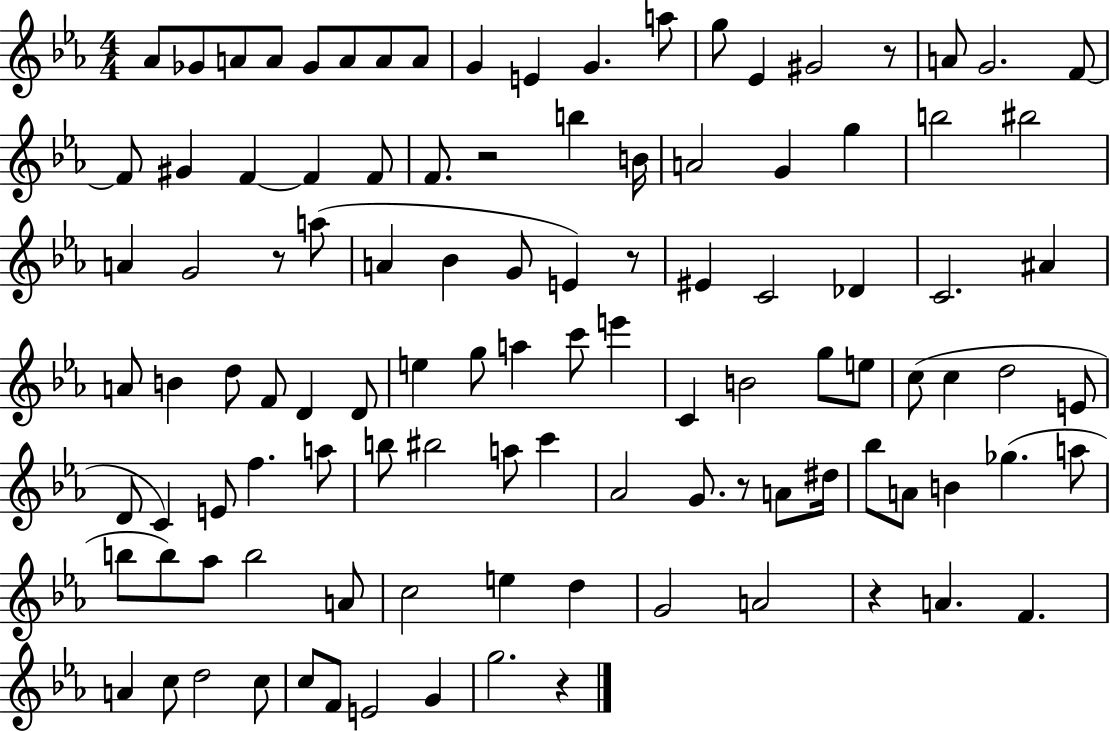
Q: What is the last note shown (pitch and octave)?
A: G5